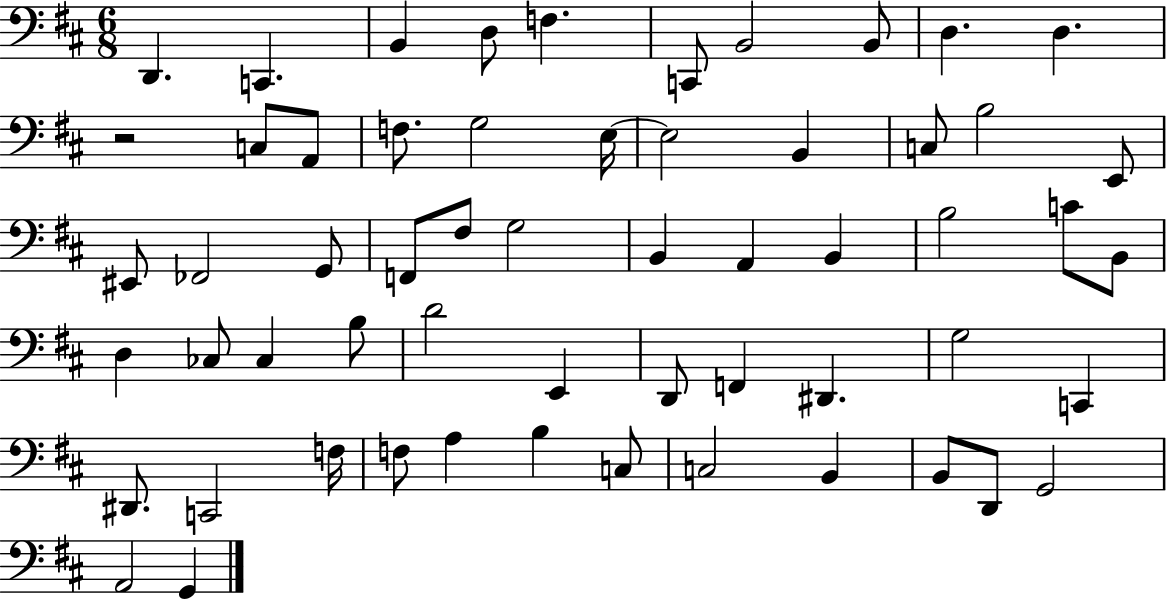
D2/q. C2/q. B2/q D3/e F3/q. C2/e B2/h B2/e D3/q. D3/q. R/h C3/e A2/e F3/e. G3/h E3/s E3/h B2/q C3/e B3/h E2/e E#2/e Fb2/h G2/e F2/e F#3/e G3/h B2/q A2/q B2/q B3/h C4/e B2/e D3/q Cb3/e Cb3/q B3/e D4/h E2/q D2/e F2/q D#2/q. G3/h C2/q D#2/e. C2/h F3/s F3/e A3/q B3/q C3/e C3/h B2/q B2/e D2/e G2/h A2/h G2/q